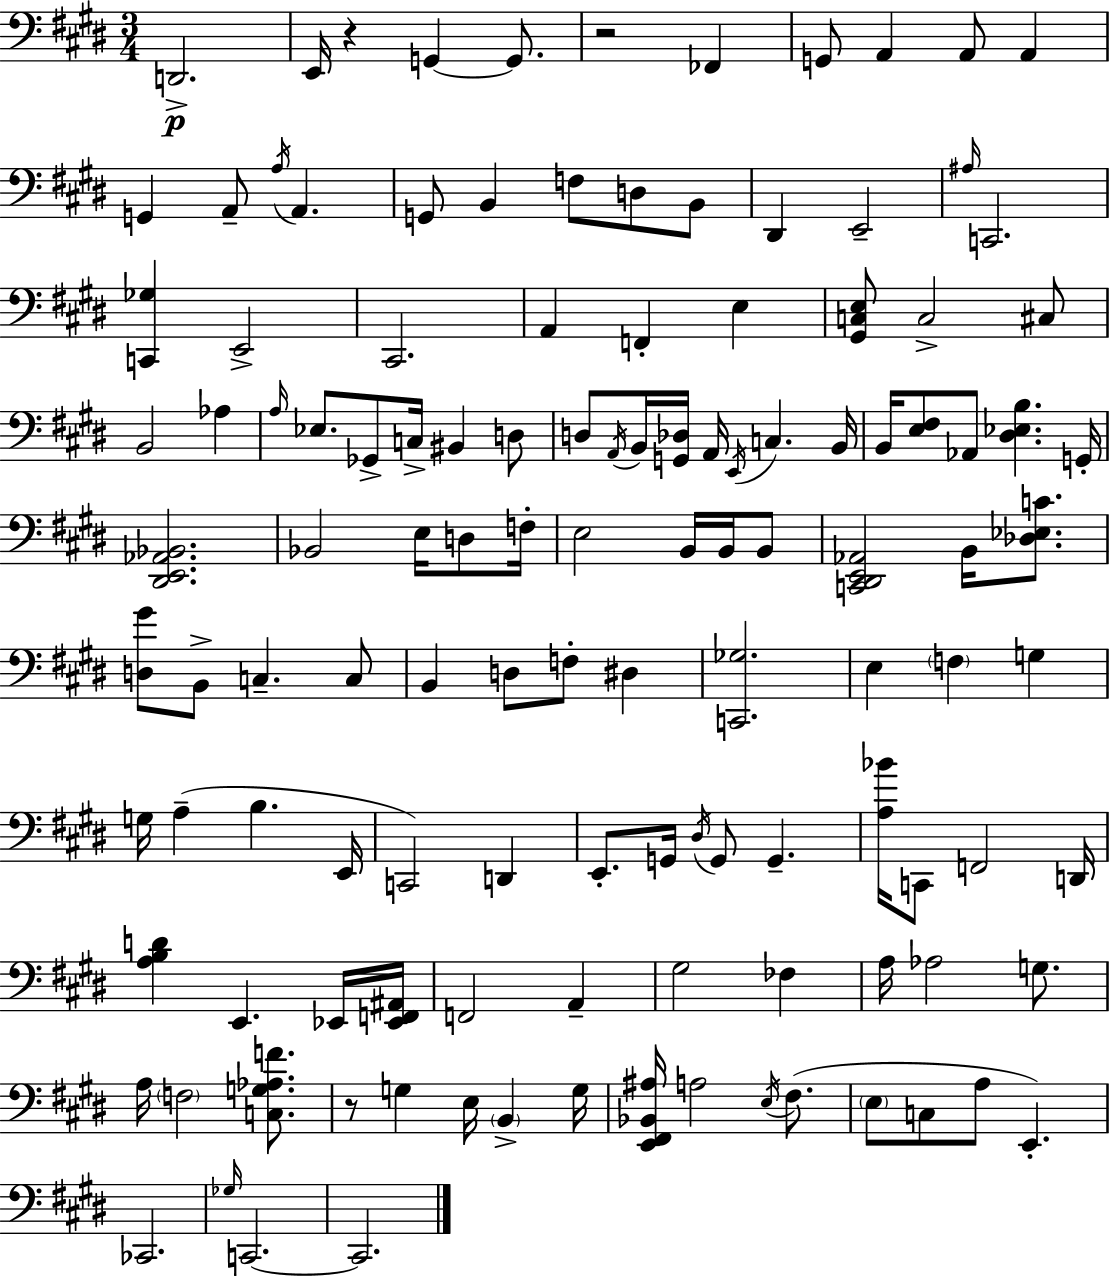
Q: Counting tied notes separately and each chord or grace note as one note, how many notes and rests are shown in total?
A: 124